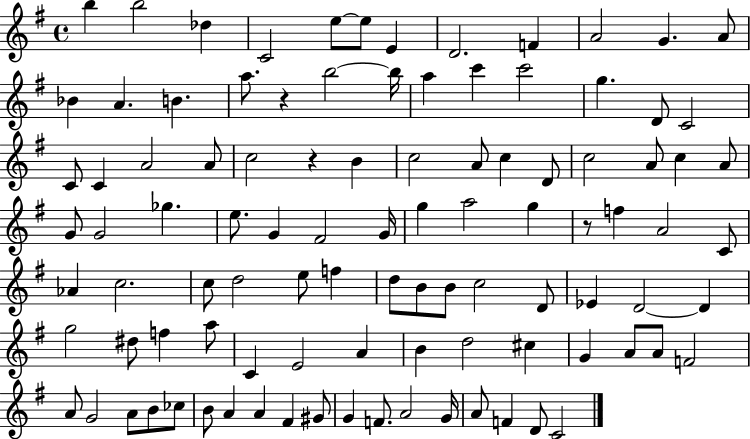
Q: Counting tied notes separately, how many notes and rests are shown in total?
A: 100